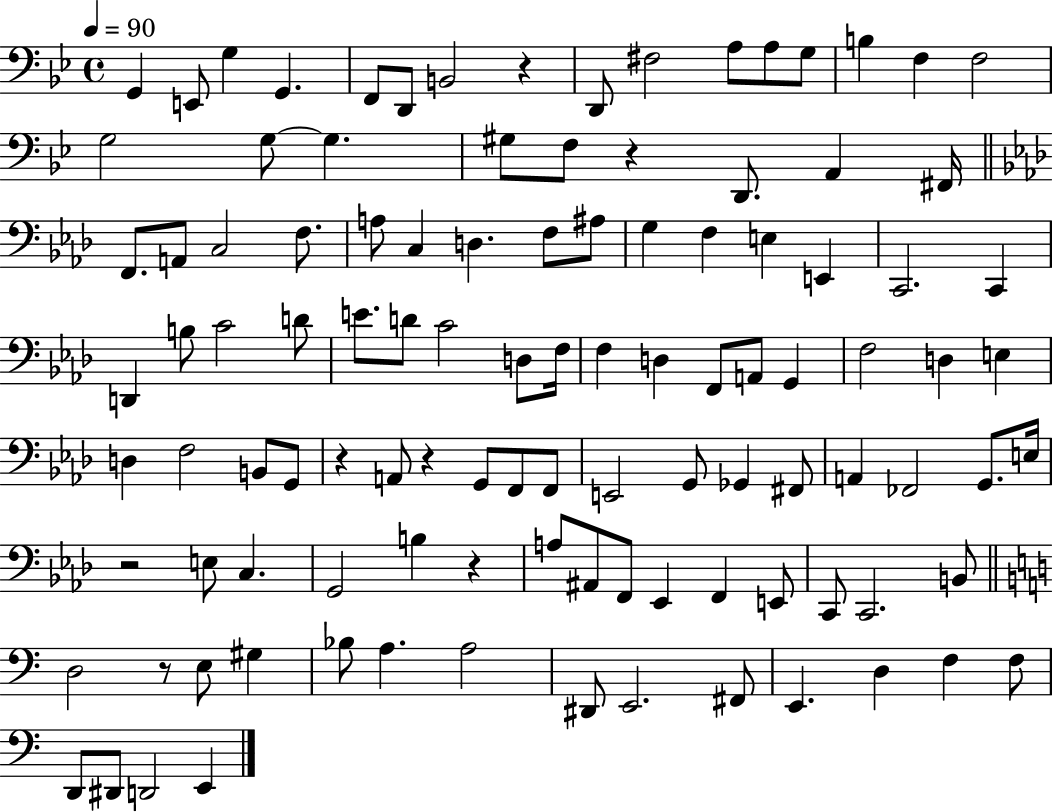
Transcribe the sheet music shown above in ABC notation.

X:1
T:
M:C
L:1/8
Q:1/4=90
K:Bb clef=bass
G,,2 =E,, G,2 G,,3 | F,, D,, =B,,4 z2 | D,, ^F,4 A, A, G, | =B,2 F,2 F,4 |
G,4 G,- G,3 | ^G, F, z2 D,,3/2 A,,2 ^F,,/2 ||
K:Ab clef=bass
F,,3/2 =A,, C,4 F,3/2 | =A, C,2 =D,3 F, ^A, | G,2 F,2 =E,2 =E,,2 | C,,6 C,,2 |
=D,,2 =B, C4 =D | =E3/2 =D C4 =D, F,/2 | F,2 =D,2 F,, =A,, G,,2 | F,4 =D,2 =E,2 |
=D,2 F,4 =B,, G,, | z2 =A,, z2 G,, F,, F,, | =E,,4 G,, _G,,2 ^F,, | =A,,2 _F,,4 G,,3/2 =E,/2 |
z4 =E, C,3 | G,,4 =B,2 z2 | =A, ^A,, F,, E,,2 F,,2 =E,, | C,, C,,6 =B,, ||
K:C clef=bass
D,4 z E, ^G,2 | _B, A,3 A,4 | ^D,, E,,6 ^F,, | E,,3 D,2 F,2 F, |
D,, ^D,, =D,,4 E,,2 |]